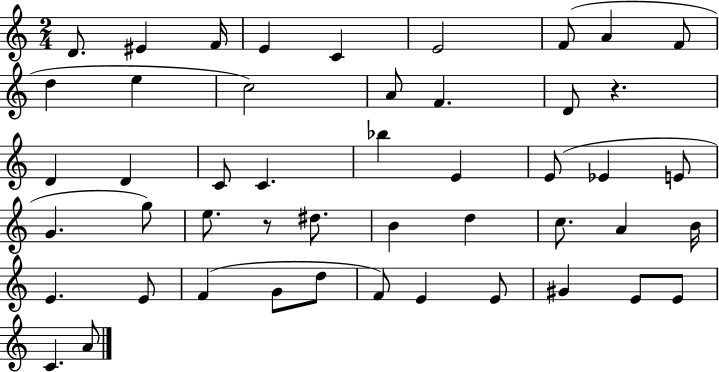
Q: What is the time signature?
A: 2/4